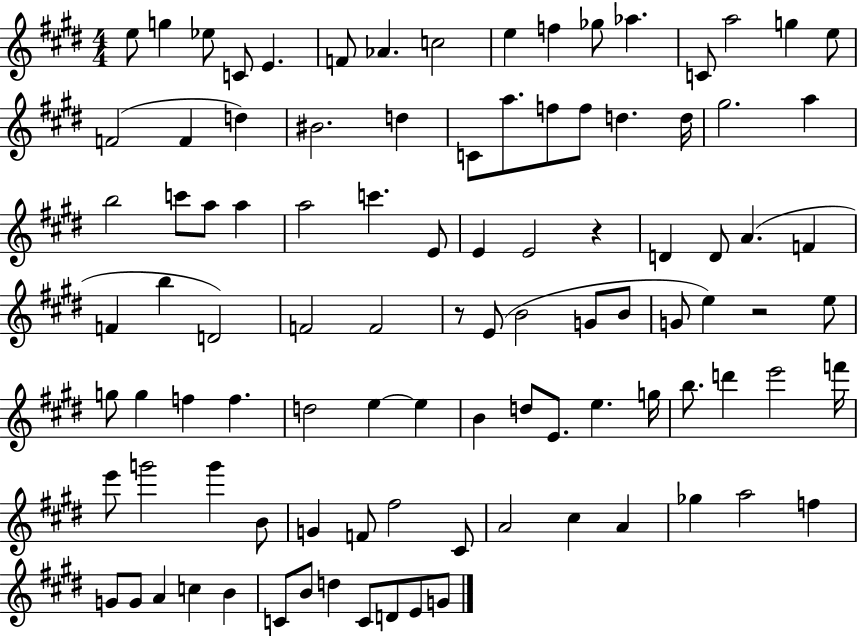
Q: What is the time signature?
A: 4/4